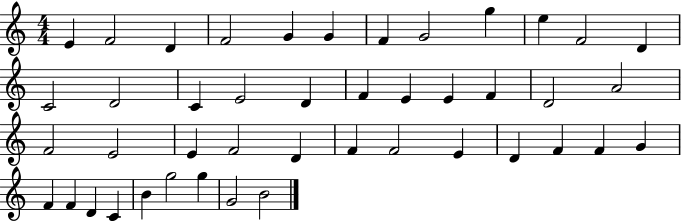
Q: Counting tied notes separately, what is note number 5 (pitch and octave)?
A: G4